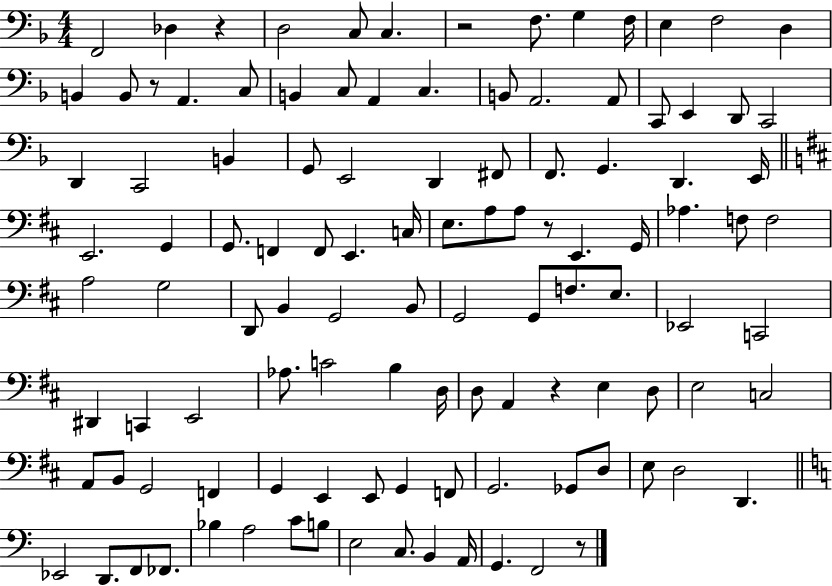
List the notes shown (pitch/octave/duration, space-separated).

F2/h Db3/q R/q D3/h C3/e C3/q. R/h F3/e. G3/q F3/s E3/q F3/h D3/q B2/q B2/e R/e A2/q. C3/e B2/q C3/e A2/q C3/q. B2/e A2/h. A2/e C2/e E2/q D2/e C2/h D2/q C2/h B2/q G2/e E2/h D2/q F#2/e F2/e. G2/q. D2/q. E2/s E2/h. G2/q G2/e. F2/q F2/e E2/q. C3/s E3/e. A3/e A3/e R/e E2/q. G2/s Ab3/q. F3/e F3/h A3/h G3/h D2/e B2/q G2/h B2/e G2/h G2/e F3/e. E3/e. Eb2/h C2/h D#2/q C2/q E2/h Ab3/e. C4/h B3/q D3/s D3/e A2/q R/q E3/q D3/e E3/h C3/h A2/e B2/e G2/h F2/q G2/q E2/q E2/e G2/q F2/e G2/h. Gb2/e D3/e E3/e D3/h D2/q. Eb2/h D2/e. F2/e Fb2/e. Bb3/q A3/h C4/e B3/e E3/h C3/e. B2/q A2/s G2/q. F2/h R/e